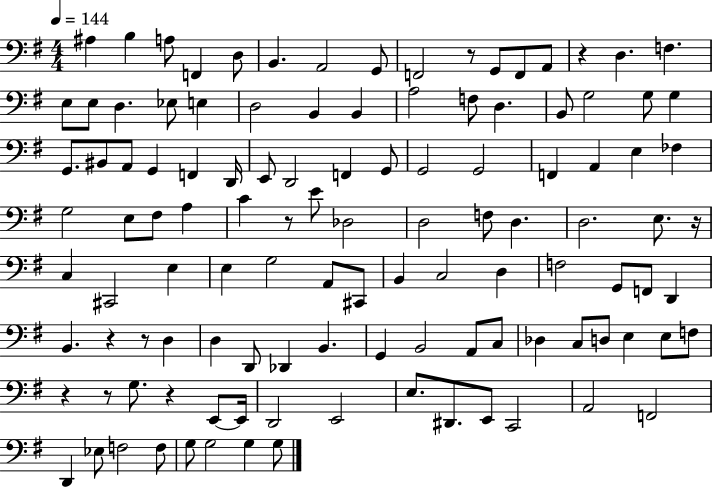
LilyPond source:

{
  \clef bass
  \numericTimeSignature
  \time 4/4
  \key g \major
  \tempo 4 = 144
  ais4 b4 a8 f,4 d8 | b,4. a,2 g,8 | f,2 r8 g,8 f,8 a,8 | r4 d4. f4. | \break e8 e8 d4. ees8 e4 | d2 b,4 b,4 | a2 f8 d4. | b,8 g2 g8 g4 | \break g,8. bis,8 a,8 g,4 f,4 d,16 | e,8 d,2 f,4 g,8 | g,2 g,2 | f,4 a,4 e4 fes4 | \break g2 e8 fis8 a4 | c'4 r8 e'8 des2 | d2 f8 d4. | d2. e8. r16 | \break c4 cis,2 e4 | e4 g2 a,8 cis,8 | b,4 c2 d4 | f2 g,8 f,8 d,4 | \break b,4. r4 r8 d4 | d4 d,8 des,4 b,4. | g,4 b,2 a,8 c8 | des4 c8 d8 e4 e8 f8 | \break r4 r8 g8. r4 e,8~ e,16 | d,2 e,2 | e8. dis,8. e,8 c,2 | a,2 f,2 | \break d,4 ees8 f2 f8 | g8 g2 g4 g8 | \bar "|."
}